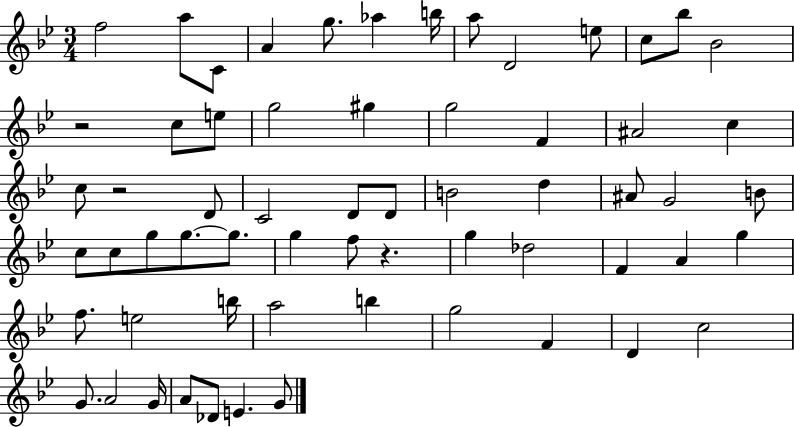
X:1
T:
M:3/4
L:1/8
K:Bb
f4 a C | A2 g3/2 _a2 =b/2 | a D4 =e | c b B4 |
z4 c =e | g4 ^g2 | g4 F2 | ^A4 c2 |
c z4 D | C4 D D | =B4 d2 | ^A G4 =B |
c c g g3/2- g3/2 | g2 f z3 | g2 _d4 | F2 A2 g2 |
f3/2 =e4 =b/2 | a4 =b2 | g4 F2 | D2 c4 |
G3/2 A4 G/2 | A _D =E3 G |]